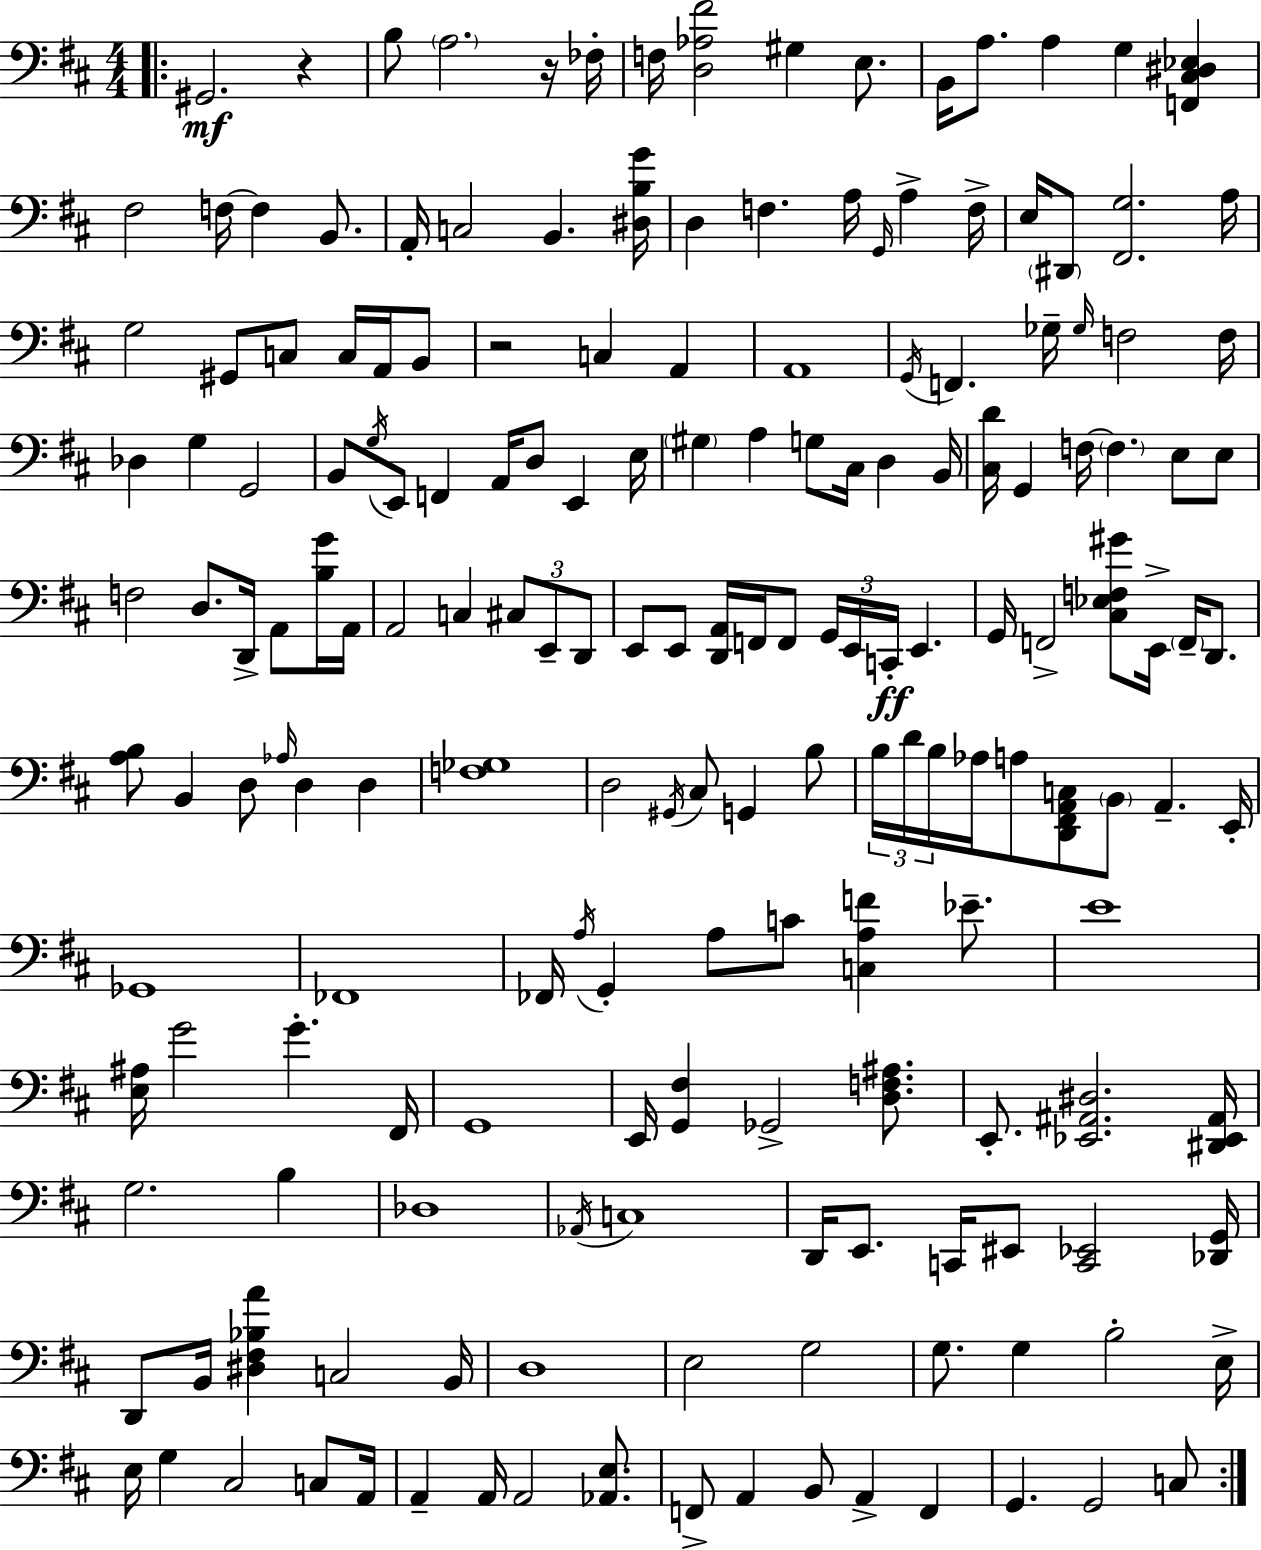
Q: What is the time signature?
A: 4/4